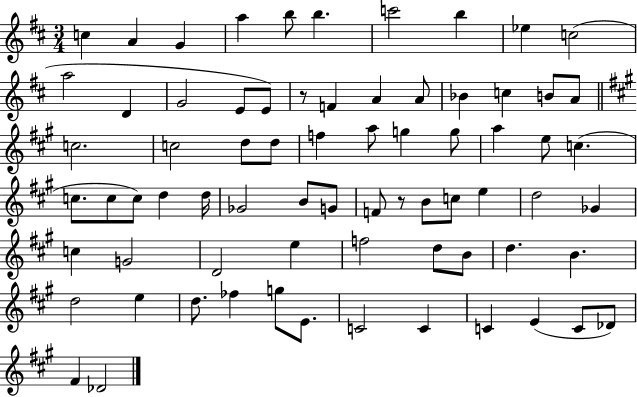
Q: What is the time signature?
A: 3/4